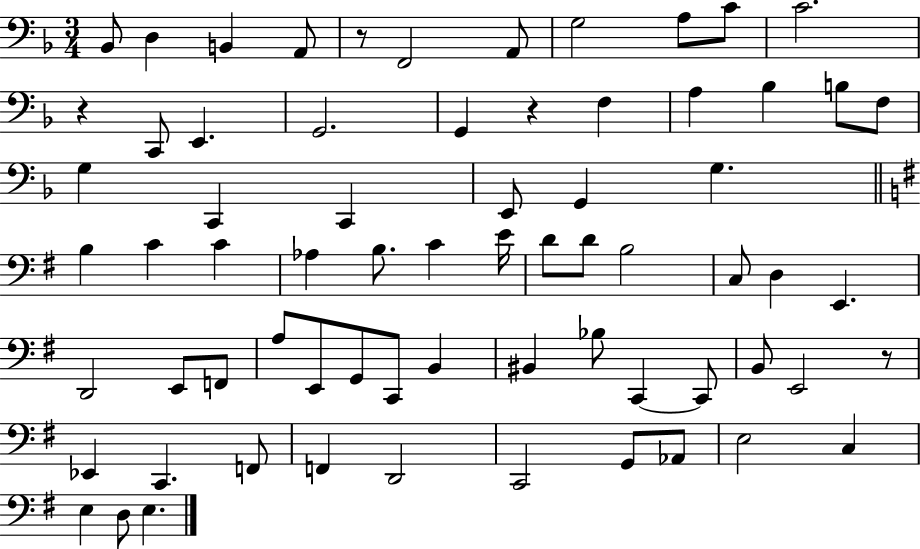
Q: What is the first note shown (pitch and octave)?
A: Bb2